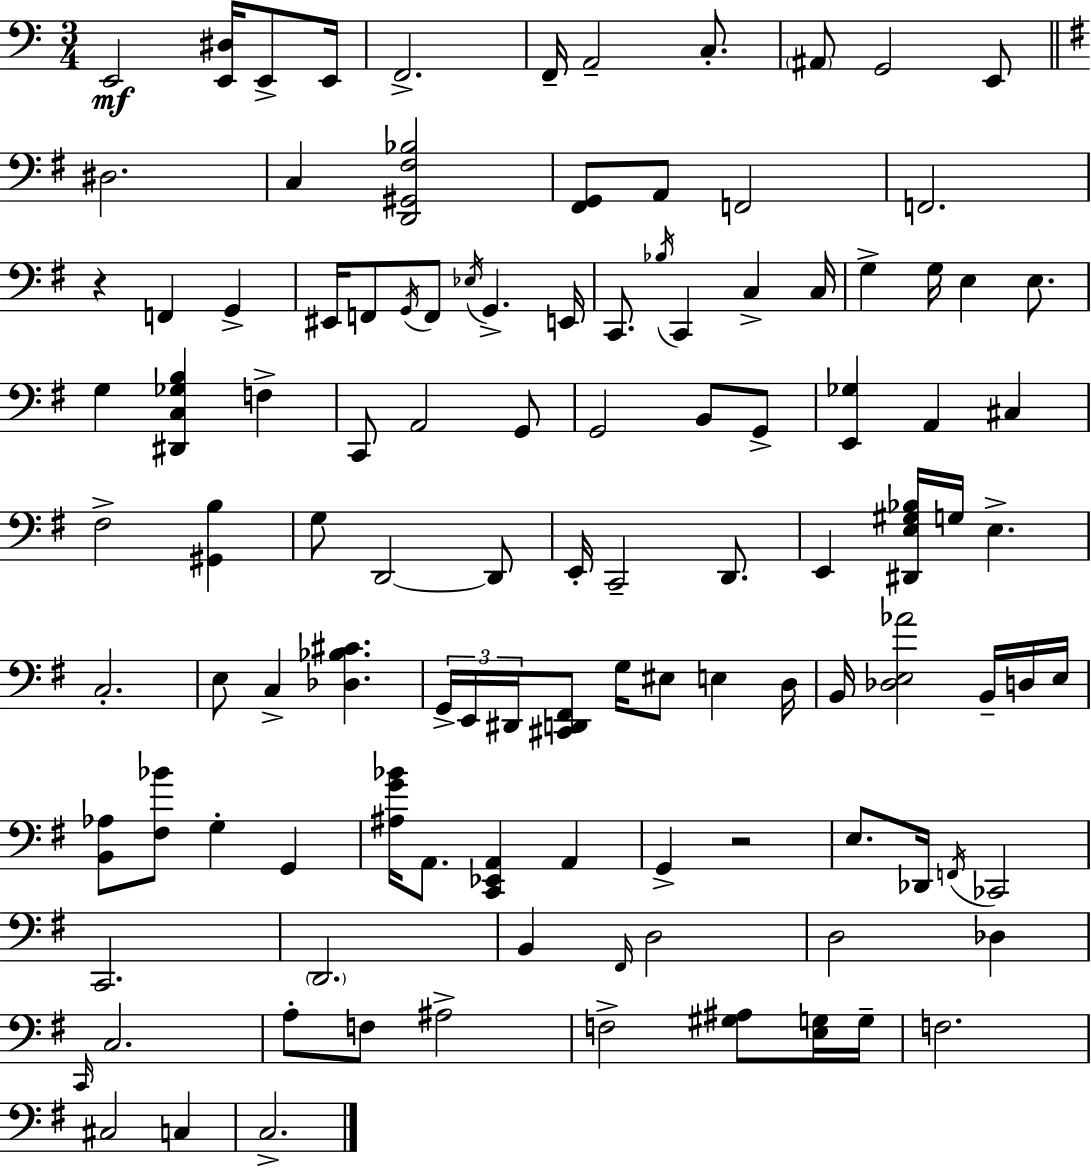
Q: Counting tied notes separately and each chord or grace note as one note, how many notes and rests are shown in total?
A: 112